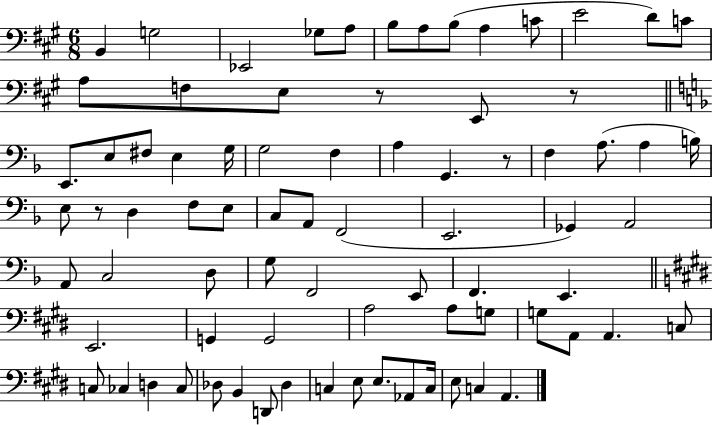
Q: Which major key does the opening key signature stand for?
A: A major